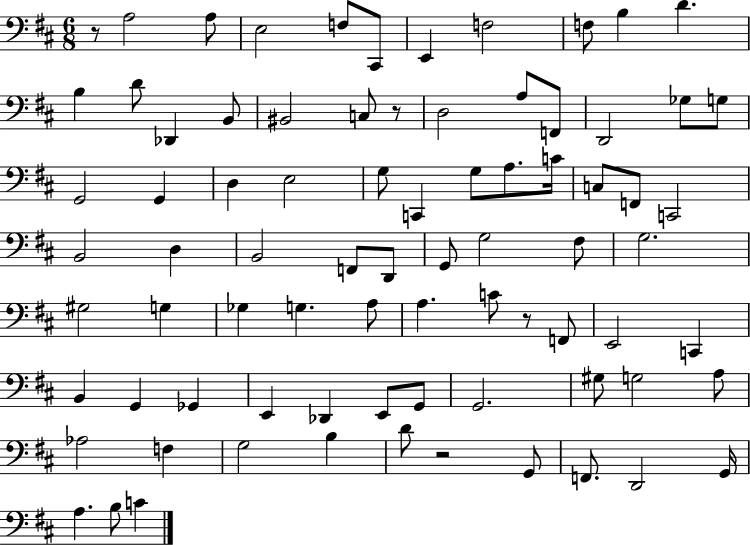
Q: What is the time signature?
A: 6/8